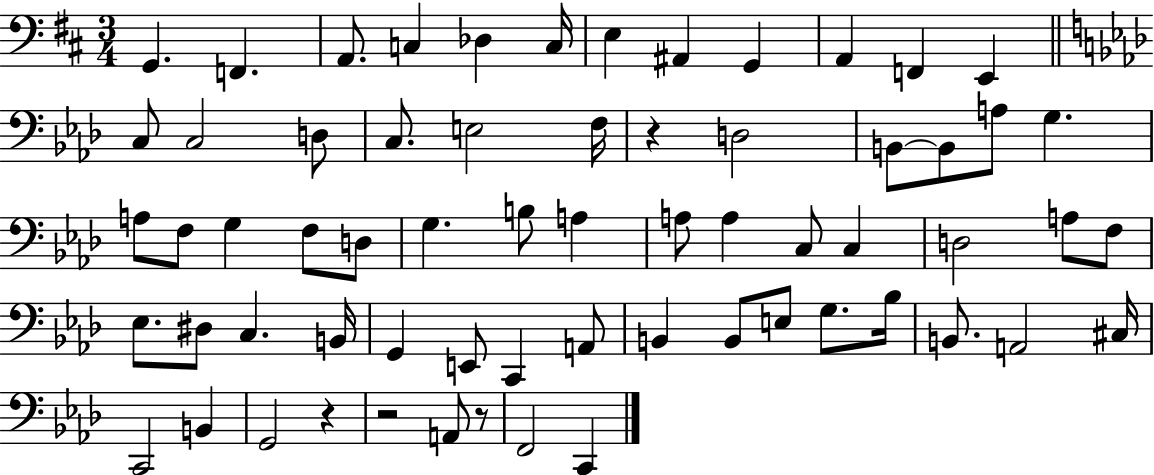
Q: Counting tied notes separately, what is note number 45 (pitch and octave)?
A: C2